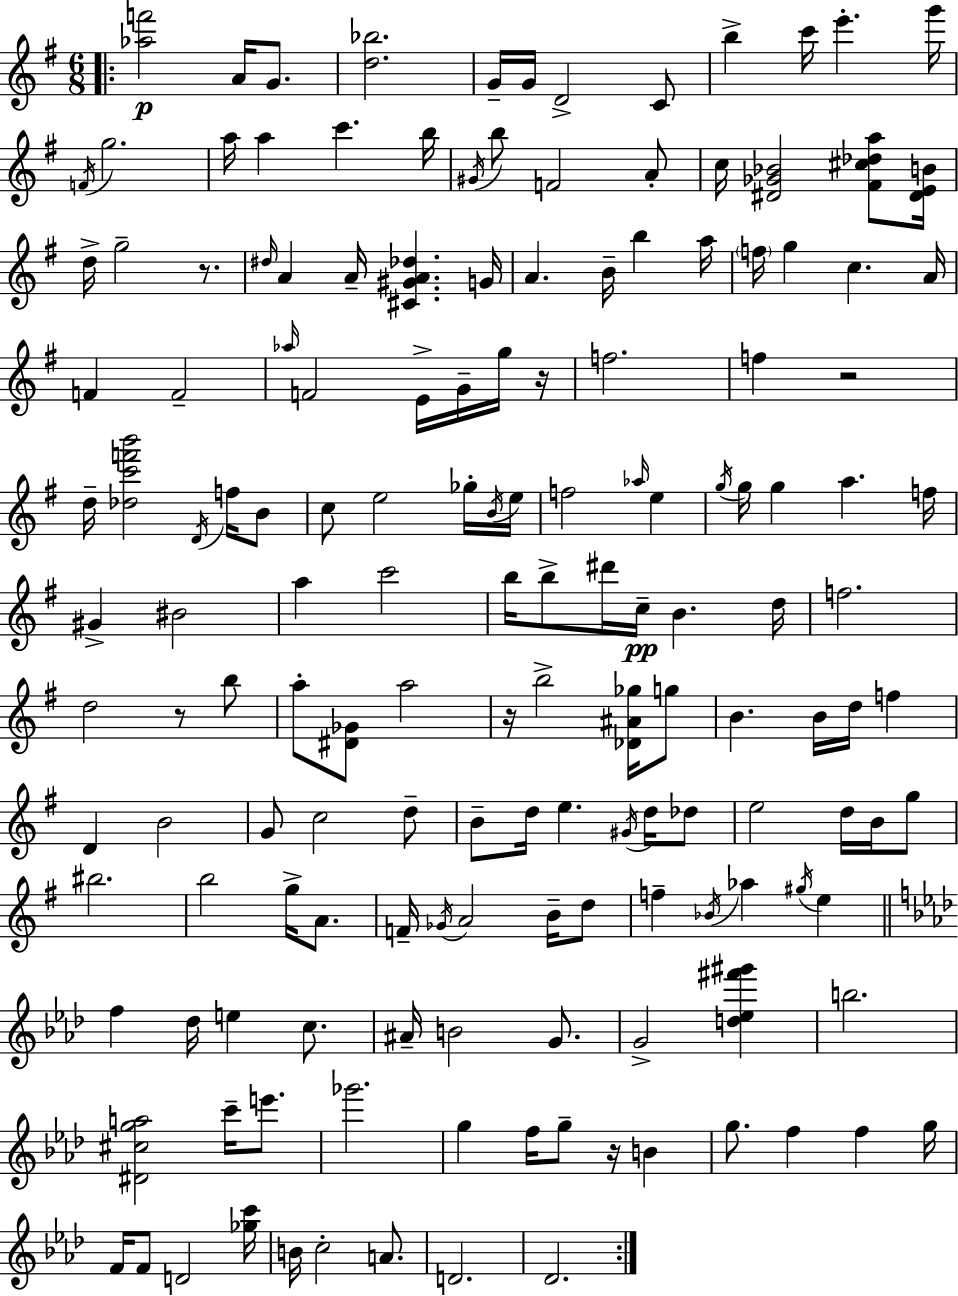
[Ab5,F6]/h A4/s G4/e. [D5,Bb5]/h. G4/s G4/s D4/h C4/e B5/q C6/s E6/q. G6/s {F4/s} G5/h. A5/s A5/q C6/q. B5/s {G#4/s} B5/e F4/h A4/e C5/s [D#4,Gb4,Bb4]/h [F#4,C#5,Db5,A5]/e [D#4,E4,B4]/s D5/s G5/h R/e. {D#5/s} A4/q A4/s [C#4,G#4,A4,Db5]/q. G4/s A4/q. B4/s B5/q A5/s F5/s G5/q C5/q. A4/s F4/q F4/h {Ab5/s} F4/h E4/s G4/s G5/s R/s F5/h. F5/q R/h D5/s [Db5,C6,F6,B6]/h {D4/s} F5/s B4/e C5/e E5/h Gb5/s {B4/s} E5/s F5/h {Ab5/s} E5/q {G5/s} G5/s G5/q A5/q. F5/s G#4/q B#4/h A5/q C6/h B5/s B5/e D#6/s C5/s B4/q. D5/s F5/h. D5/h R/e B5/e A5/e [D#4,Gb4]/e A5/h R/s B5/h [Db4,A#4,Gb5]/s G5/e B4/q. B4/s D5/s F5/q D4/q B4/h G4/e C5/h D5/e B4/e D5/s E5/q. {G#4/s} D5/s Db5/e E5/h D5/s B4/s G5/e B#5/h. B5/h G5/s A4/e. F4/s {Gb4/s} A4/h B4/s D5/e F5/q {Bb4/s} Ab5/q {G#5/s} E5/q F5/q Db5/s E5/q C5/e. A#4/s B4/h G4/e. G4/h [D5,Eb5,F#6,G#6]/q B5/h. [D#4,C#5,G5,A5]/h C6/s E6/e. Gb6/h. G5/q F5/s G5/e R/s B4/q G5/e. F5/q F5/q G5/s F4/s F4/e D4/h [Gb5,C6]/s B4/s C5/h A4/e. D4/h. Db4/h.